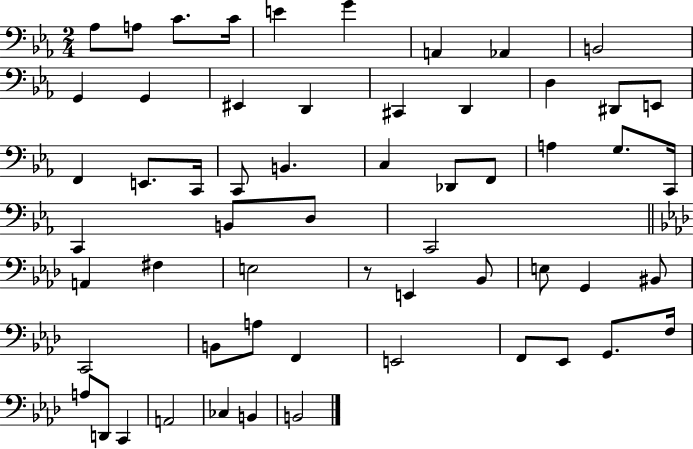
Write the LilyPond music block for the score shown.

{
  \clef bass
  \numericTimeSignature
  \time 2/4
  \key ees \major
  aes8 a8 c'8. c'16 | e'4 g'4 | a,4 aes,4 | b,2 | \break g,4 g,4 | eis,4 d,4 | cis,4 d,4 | d4 dis,8 e,8 | \break f,4 e,8. c,16 | c,8 b,4. | c4 des,8 f,8 | a4 g8. c,16 | \break c,4 b,8 d8 | c,2 | \bar "||" \break \key aes \major a,4 fis4 | e2 | r8 e,4 bes,8 | e8 g,4 bis,8 | \break c,2 | b,8 a8 f,4 | e,2 | f,8 ees,8 g,8. f16 | \break a8 d,8 c,4 | a,2 | ces4 b,4 | b,2 | \break \bar "|."
}